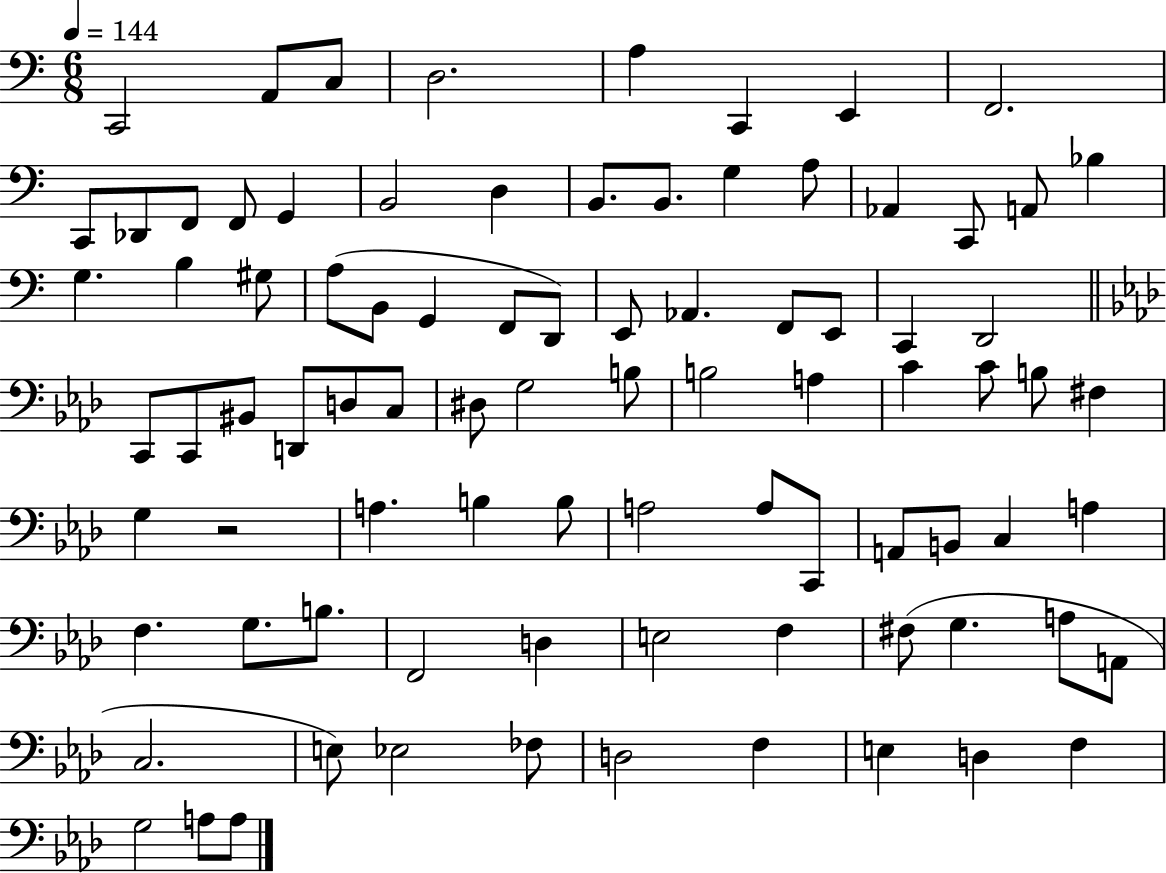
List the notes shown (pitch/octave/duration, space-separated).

C2/h A2/e C3/e D3/h. A3/q C2/q E2/q F2/h. C2/e Db2/e F2/e F2/e G2/q B2/h D3/q B2/e. B2/e. G3/q A3/e Ab2/q C2/e A2/e Bb3/q G3/q. B3/q G#3/e A3/e B2/e G2/q F2/e D2/e E2/e Ab2/q. F2/e E2/e C2/q D2/h C2/e C2/e B#2/e D2/e D3/e C3/e D#3/e G3/h B3/e B3/h A3/q C4/q C4/e B3/e F#3/q G3/q R/h A3/q. B3/q B3/e A3/h A3/e C2/e A2/e B2/e C3/q A3/q F3/q. G3/e. B3/e. F2/h D3/q E3/h F3/q F#3/e G3/q. A3/e A2/e C3/h. E3/e Eb3/h Fb3/e D3/h F3/q E3/q D3/q F3/q G3/h A3/e A3/e